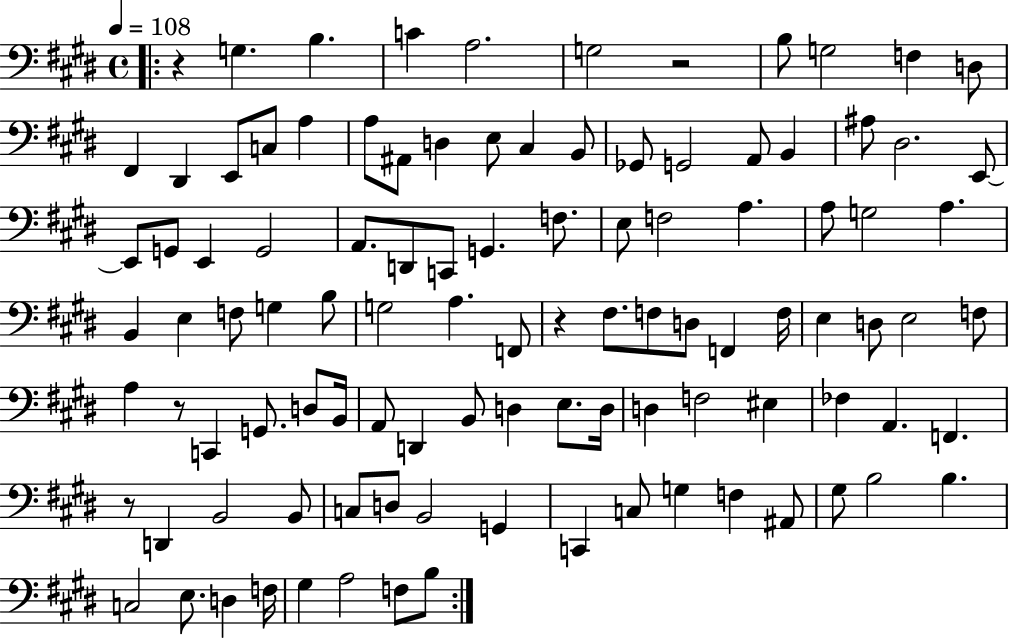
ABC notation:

X:1
T:
M:C
L:1/8
Q:1/4=108
K:E clef=bass
|: z2 =G,3 B,3 | =C2 A,6 | =G,4 z4 | B, =G,4 =F,2 =D, |
F,,2 D,,2 E,, =C, A,2 | A, ^A,, =D,2 E, C,2 B,, | _G,, =G,,4 A,, B,,2 | ^A, D,6 E,,- |
E,, =G,, E,,2 =G,,4 | A,,3/2 =D,, =C,, =G,,3 =F,3/2 | E, =F,4 A,3 | A, =G,4 A,3 |
B,,2 E,2 =F, =G,2 B, | =G,4 A,3 =F,, | z2 F,3/2 =F, =D, =F,,2 =F,/2 | E,2 =D, E,4 =F, |
A,2 z =C,,2 =G,,3/2 =D, B,,/2 | A,, =D,,2 B,, =D,2 E,3/2 =D,/2 | =D,2 =F,4 ^E,2 | _F,2 A,,3 =F,,3 |
z =D,,2 B,,4 B,, | =C, =D, B,,4 =G,,2 | =C,,2 =C, =G,2 =F,2 ^A,, | G, B,4 B,3 |
=C,4 E,3/2 =D,2 =F,/2 | G,2 A,4 =F, B, :|